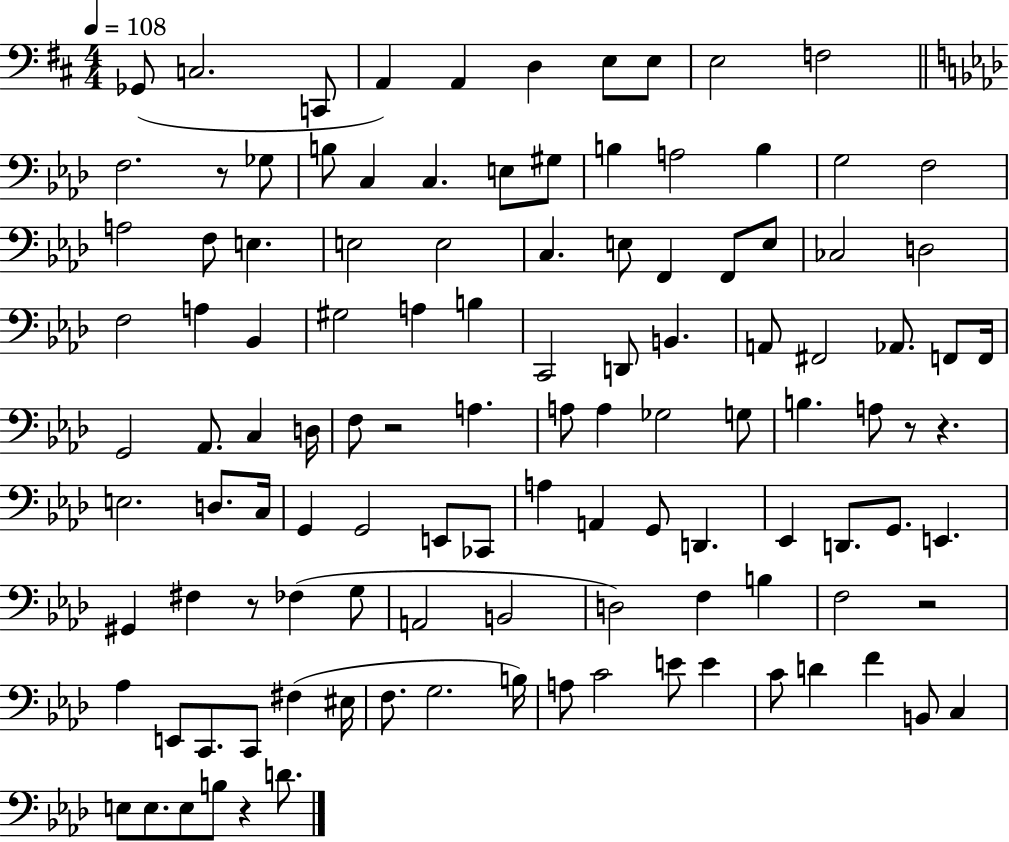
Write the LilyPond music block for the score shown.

{
  \clef bass
  \numericTimeSignature
  \time 4/4
  \key d \major
  \tempo 4 = 108
  ges,8( c2. c,8 | a,4) a,4 d4 e8 e8 | e2 f2 | \bar "||" \break \key f \minor f2. r8 ges8 | b8 c4 c4. e8 gis8 | b4 a2 b4 | g2 f2 | \break a2 f8 e4. | e2 e2 | c4. e8 f,4 f,8 e8 | ces2 d2 | \break f2 a4 bes,4 | gis2 a4 b4 | c,2 d,8 b,4. | a,8 fis,2 aes,8. f,8 f,16 | \break g,2 aes,8. c4 d16 | f8 r2 a4. | a8 a4 ges2 g8 | b4. a8 r8 r4. | \break e2. d8. c16 | g,4 g,2 e,8 ces,8 | a4 a,4 g,8 d,4. | ees,4 d,8. g,8. e,4. | \break gis,4 fis4 r8 fes4( g8 | a,2 b,2 | d2) f4 b4 | f2 r2 | \break aes4 e,8 c,8. c,8 fis4( eis16 | f8. g2. b16) | a8 c'2 e'8 e'4 | c'8 d'4 f'4 b,8 c4 | \break e8 e8. e8 b8 r4 d'8. | \bar "|."
}